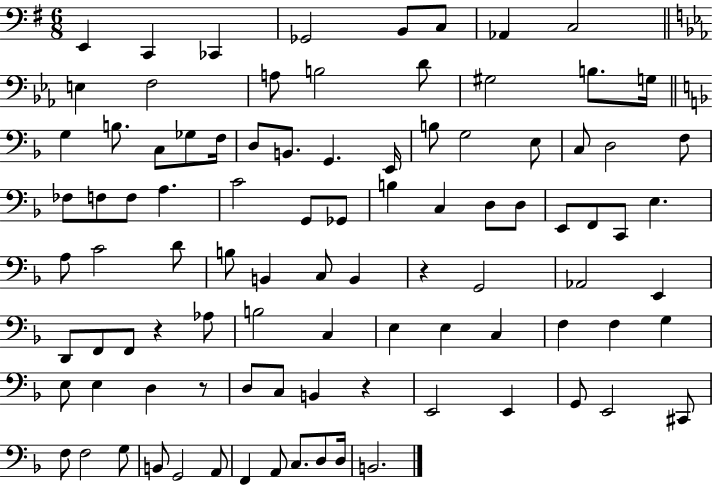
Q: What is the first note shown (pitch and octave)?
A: E2